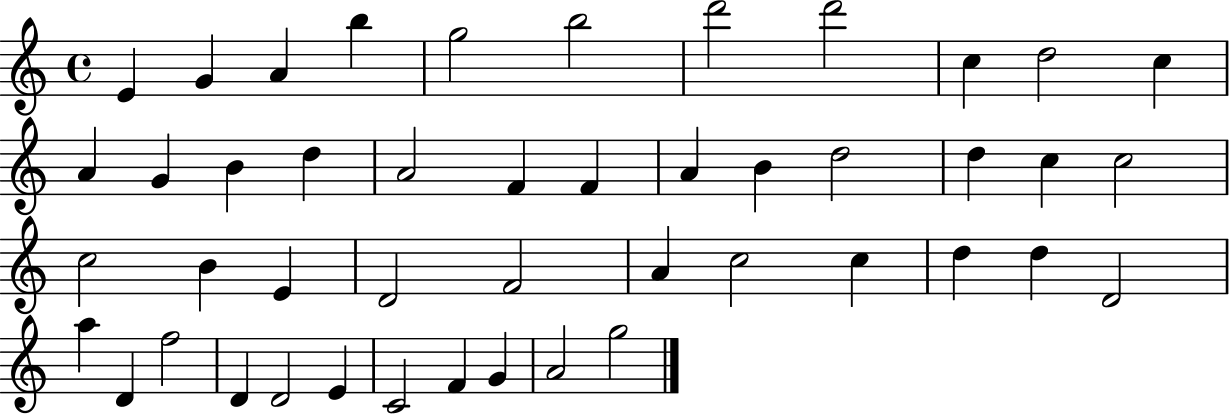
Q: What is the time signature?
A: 4/4